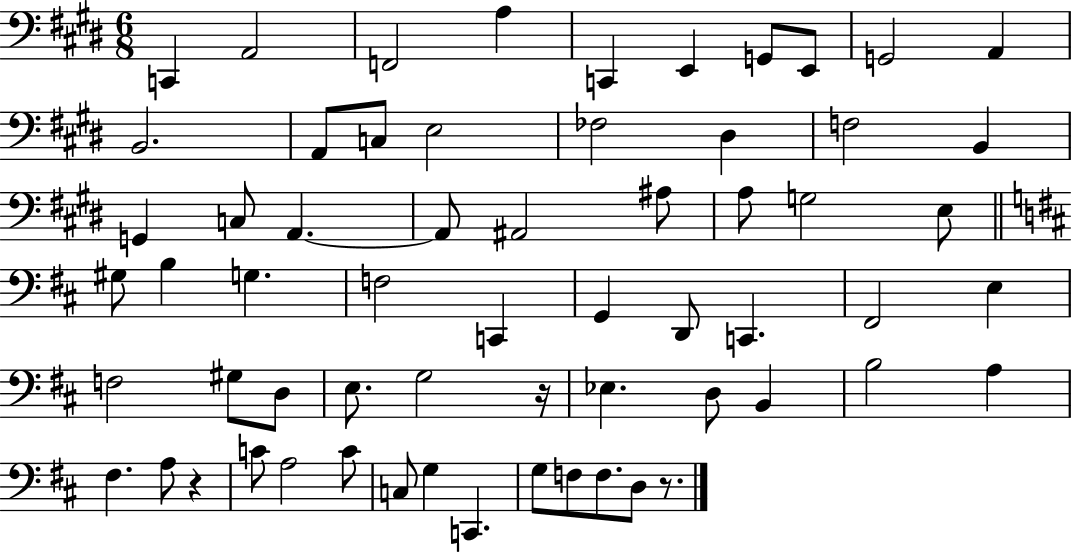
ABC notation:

X:1
T:
M:6/8
L:1/8
K:E clef=bass
=C,,2 A,,4 | =F,,4 A,2 | =C,,2 E,,2 =G,, E,, | =G,,4 A,,2 |
B,,6 | A,, =C, E,4 | _F,4 D,2 | =F,4 B,,2 |
=G,,2 =C, A,,3- | A,, ^A,,4 ^A, | A, =G,4 E, ||
K:D clef=bass
^G, B,2 =G,3 | =F,4 =C,,2 | G,,2 D,, =C,,3 | F,,4 E,2 |
=F,4 ^G, D, | E,3/2 G,4 z/2 | _E,3 D, B,,2 | B,4 A,2 |
F,3 A, z2 | =C A,4 =C | =C, G,2 =C,,3 | G, =F, =F,3/2 D, z3/2 |]